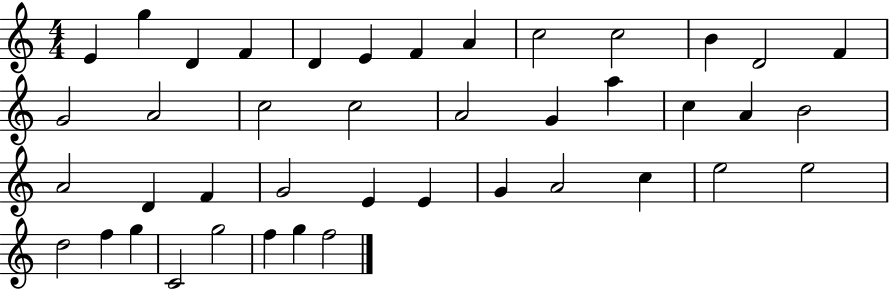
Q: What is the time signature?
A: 4/4